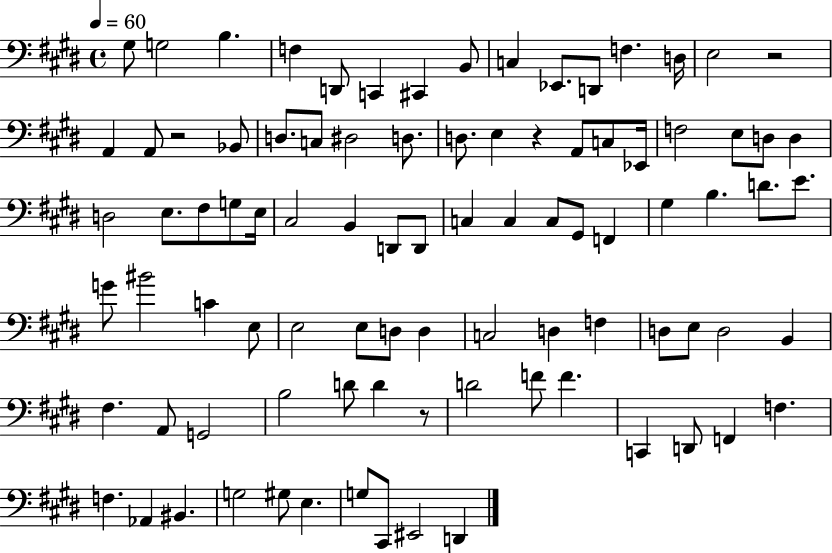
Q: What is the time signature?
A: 4/4